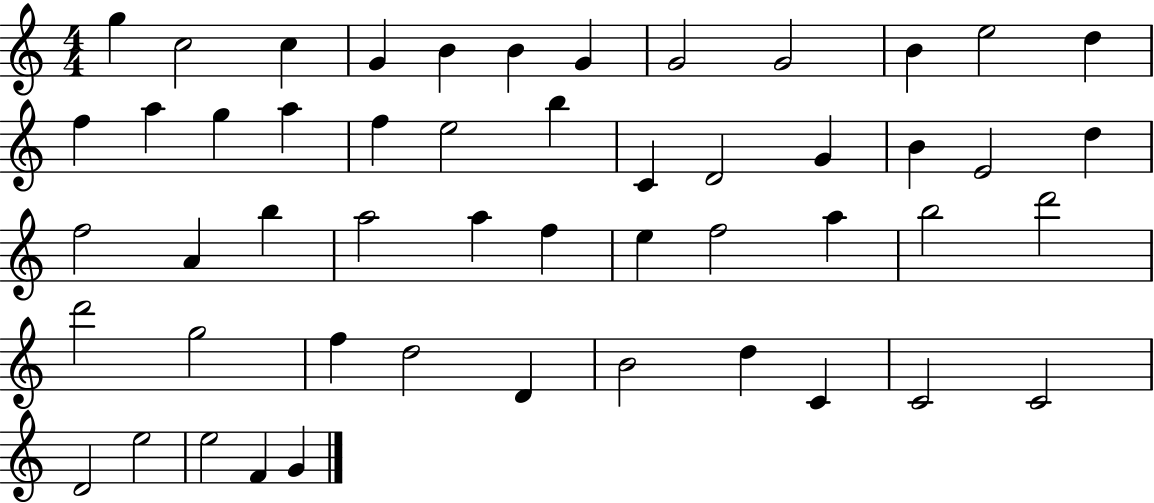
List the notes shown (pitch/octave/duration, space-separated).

G5/q C5/h C5/q G4/q B4/q B4/q G4/q G4/h G4/h B4/q E5/h D5/q F5/q A5/q G5/q A5/q F5/q E5/h B5/q C4/q D4/h G4/q B4/q E4/h D5/q F5/h A4/q B5/q A5/h A5/q F5/q E5/q F5/h A5/q B5/h D6/h D6/h G5/h F5/q D5/h D4/q B4/h D5/q C4/q C4/h C4/h D4/h E5/h E5/h F4/q G4/q